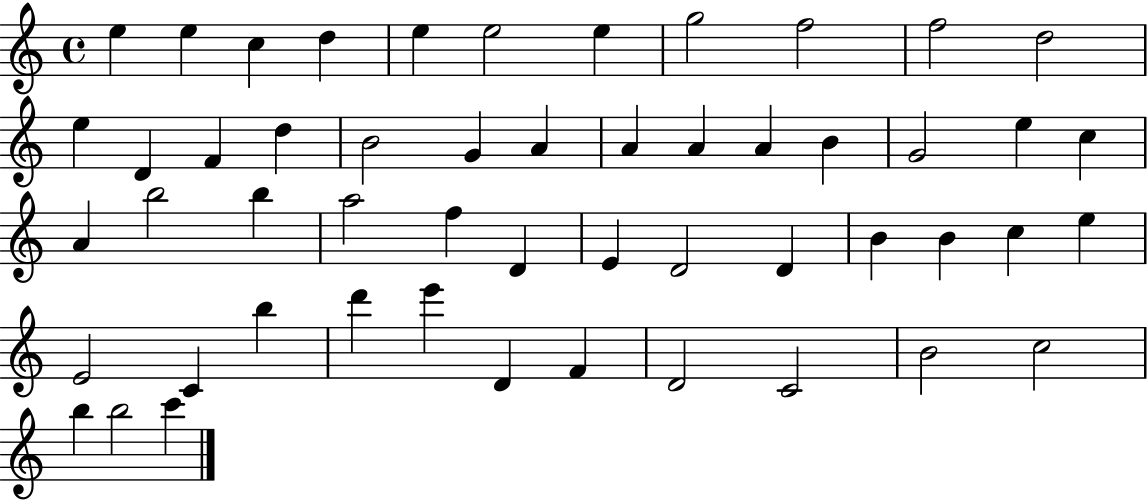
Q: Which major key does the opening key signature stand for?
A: C major